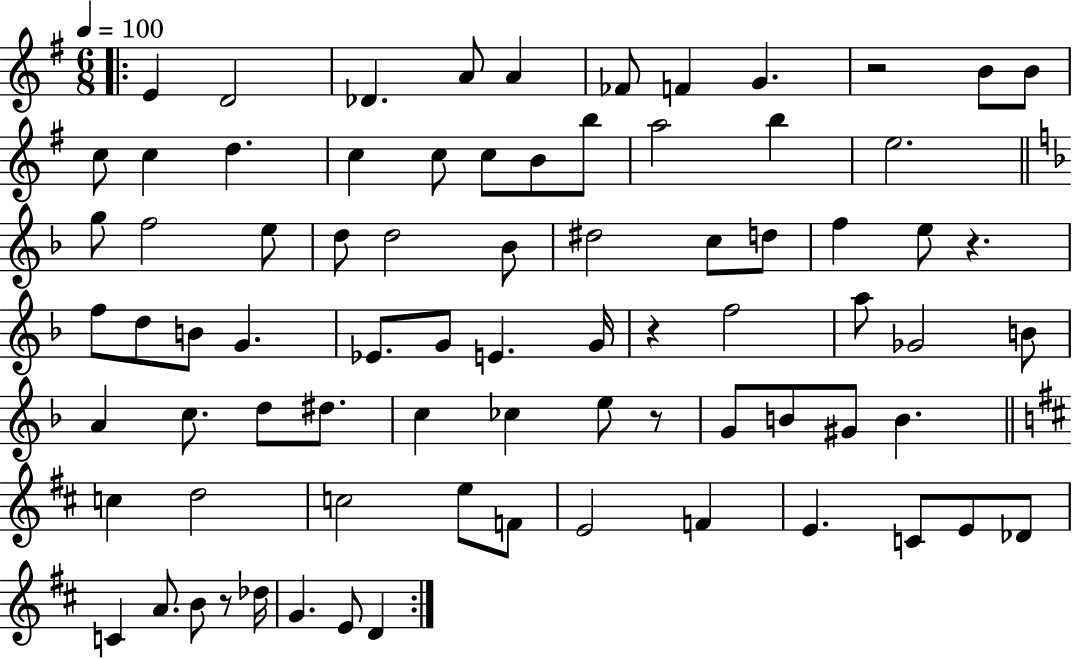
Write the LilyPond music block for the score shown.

{
  \clef treble
  \numericTimeSignature
  \time 6/8
  \key g \major
  \tempo 4 = 100
  \repeat volta 2 { \bar ".|:" e'4 d'2 | des'4. a'8 a'4 | fes'8 f'4 g'4. | r2 b'8 b'8 | \break c''8 c''4 d''4. | c''4 c''8 c''8 b'8 b''8 | a''2 b''4 | e''2. | \break \bar "||" \break \key f \major g''8 f''2 e''8 | d''8 d''2 bes'8 | dis''2 c''8 d''8 | f''4 e''8 r4. | \break f''8 d''8 b'8 g'4. | ees'8. g'8 e'4. g'16 | r4 f''2 | a''8 ges'2 b'8 | \break a'4 c''8. d''8 dis''8. | c''4 ces''4 e''8 r8 | g'8 b'8 gis'8 b'4. | \bar "||" \break \key b \minor c''4 d''2 | c''2 e''8 f'8 | e'2 f'4 | e'4. c'8 e'8 des'8 | \break c'4 a'8. b'8 r8 des''16 | g'4. e'8 d'4 | }
}